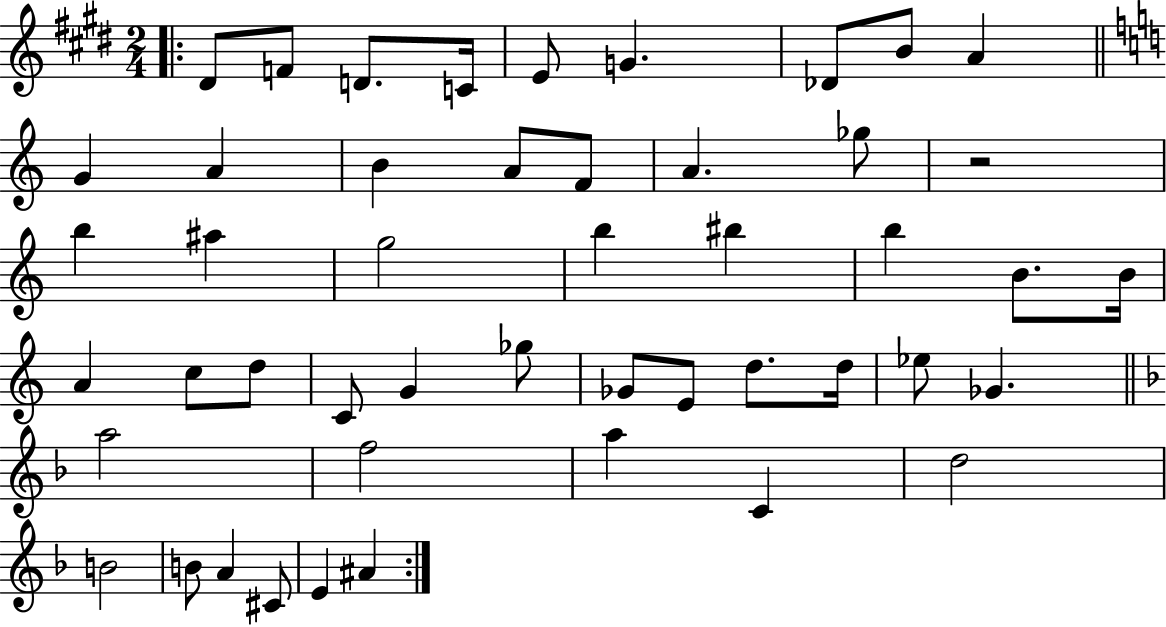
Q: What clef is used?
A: treble